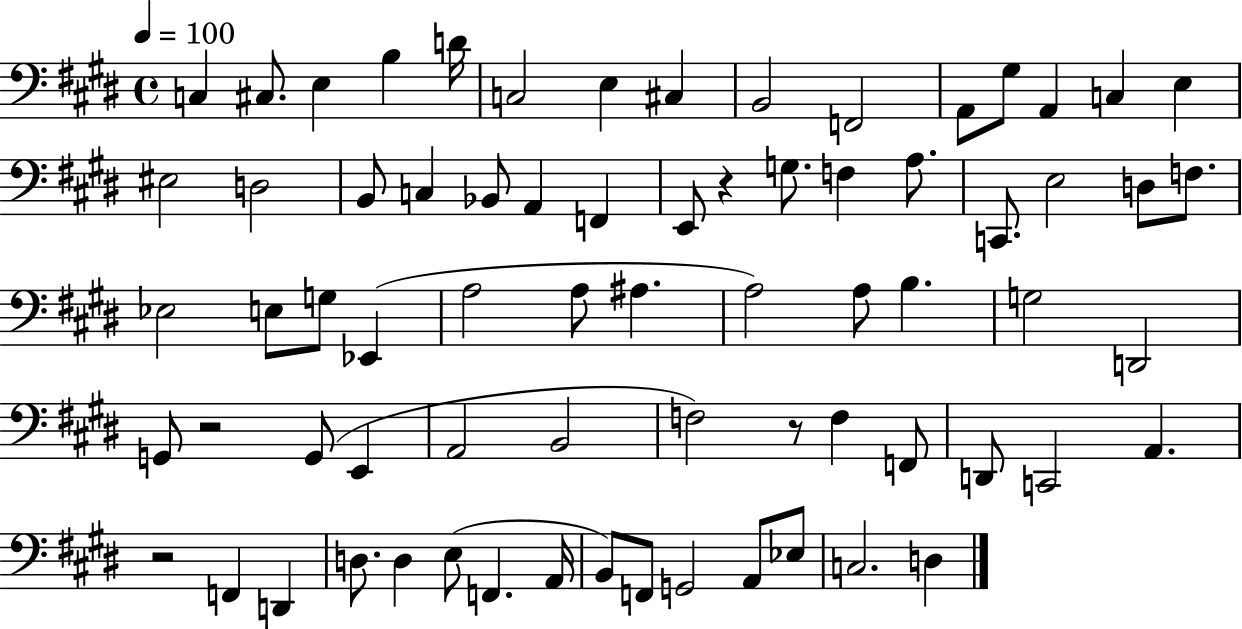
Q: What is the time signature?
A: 4/4